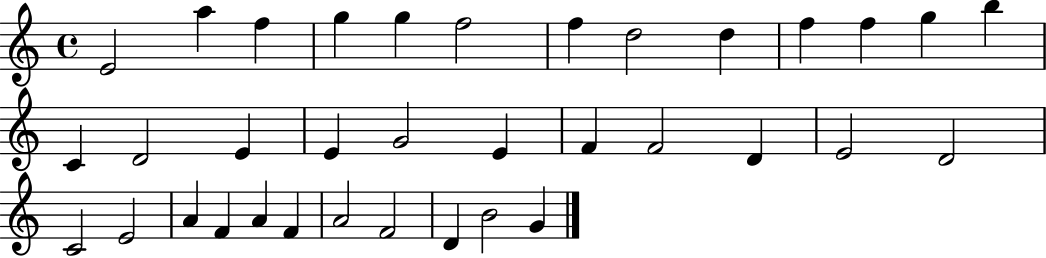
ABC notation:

X:1
T:
M:C
L:1/8
K:C
E4 a2 f2 | g2 g2 f4 | f2 d4 d2 | f2 f2 g2 b2 |
C2 D4 E2 | E2 G4 E2 | F2 F4 D2 | E4 D4 |
C4 E4 | A2 F2 A2 F2 | A4 F4 | D2 B4 G2 |]